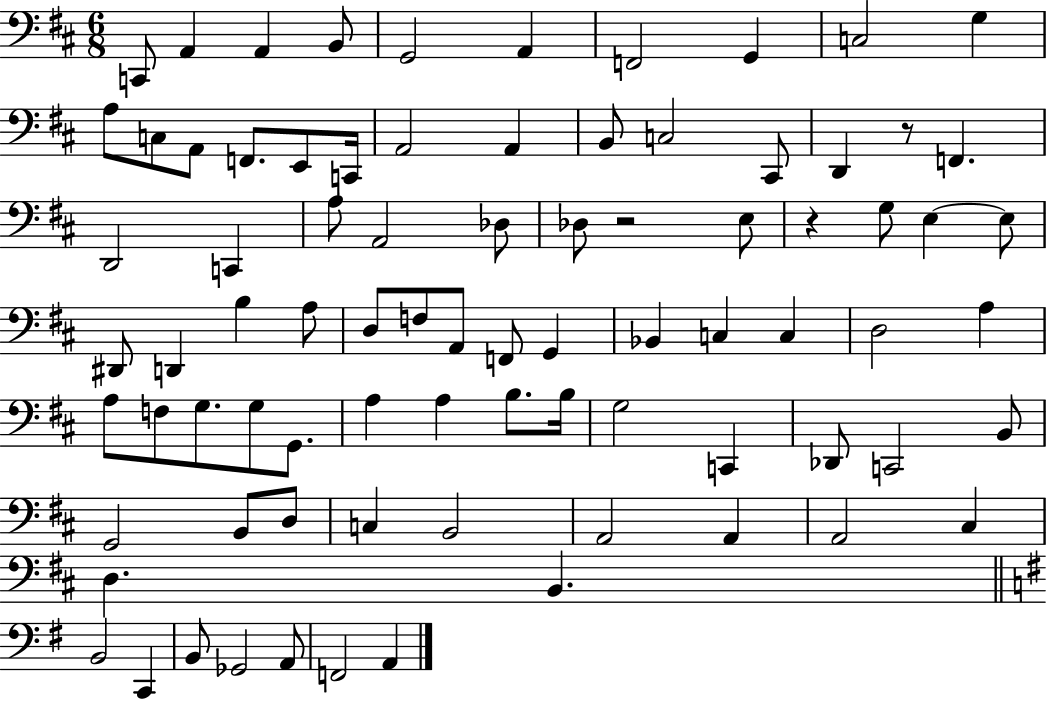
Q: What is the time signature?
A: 6/8